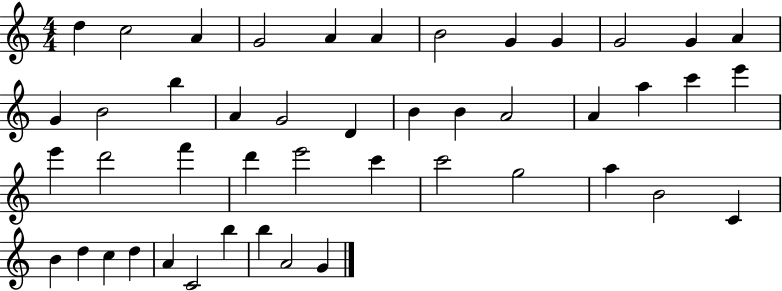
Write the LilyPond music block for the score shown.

{
  \clef treble
  \numericTimeSignature
  \time 4/4
  \key c \major
  d''4 c''2 a'4 | g'2 a'4 a'4 | b'2 g'4 g'4 | g'2 g'4 a'4 | \break g'4 b'2 b''4 | a'4 g'2 d'4 | b'4 b'4 a'2 | a'4 a''4 c'''4 e'''4 | \break e'''4 d'''2 f'''4 | d'''4 e'''2 c'''4 | c'''2 g''2 | a''4 b'2 c'4 | \break b'4 d''4 c''4 d''4 | a'4 c'2 b''4 | b''4 a'2 g'4 | \bar "|."
}